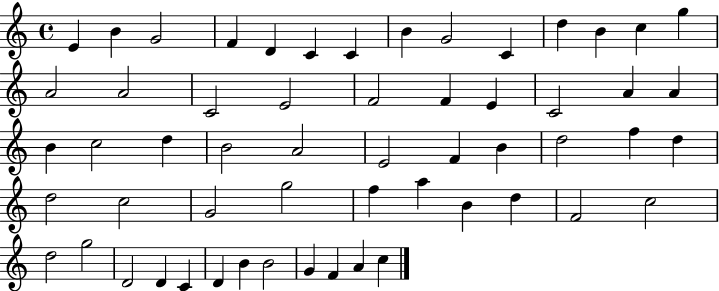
X:1
T:
M:C
L:1/8
K:C
E2 B2 G4 | F2 D2 C2 C2 | B2 G4 C2 | d2 B2 c2 g2 |
A4 A4 | C4 E4 | F4 F2 E2 | C4 A2 A2 |
B2 c4 d2 | B4 A4 | E4 F2 B2 | d4 f2 d2 |
d4 c4 | G4 g4 | f2 a2 B2 d2 | F4 c4 |
d4 g4 | D4 D2 C2 | D2 B2 B4 | G2 F2 A2 c2 |]